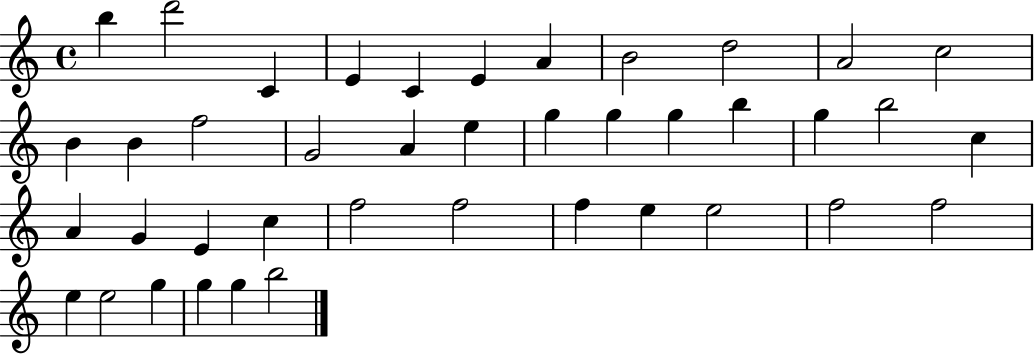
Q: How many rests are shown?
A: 0